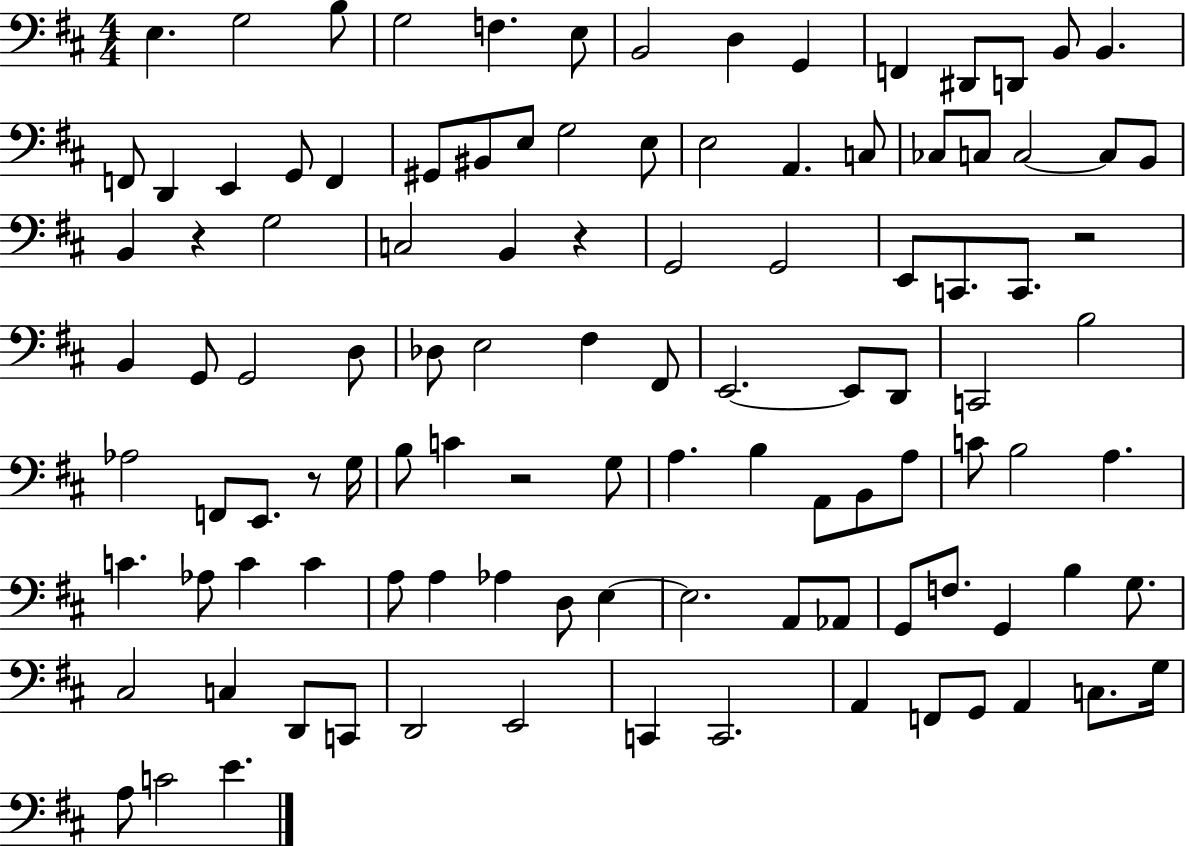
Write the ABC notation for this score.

X:1
T:
M:4/4
L:1/8
K:D clef=bass
E,3 G,4 B, | G,4 =F,3 E, | B,,4 D,2 G,,2 | =F,,2 ^D,, =D,, B,, B,,3 |
=F,, D,,2 E,,2 G,, =F,,2 | ^G,, ^B,, E, =G,4 E, | E,4 A,,3 =C, | _C, =C, =C,4- =C, B,, |
B,,2 z2 G,4 | =C,4 B,,2 z2 | G,,4 G,,4 | E,, =C,,3/2 =C,,3/2 z4 |
B,,2 G,, G,,4 D, | _D, E,4 F,2 F,, | E,,6- E,, D,, | =C,,4 B,4 |
_A,4 =F,, E,,3/2 z G,/2 | B, =C2 z4 G, | A,3 B,2 A,, B,, A, | =C B,4 A,3 |
=C3 _A, =C2 =C2 | A, A,2 _A,2 D, E,2- | E,6 A,, _A,, | G,, =F,3/2 G,,2 B,2 G,3/2 |
C,4 =C,2 D,, =C,, | D,,4 E,,4 | =C,,2 =C,,6 | A,,2 =F,, G,, A,,2 =C,3/2 G,/2 |
A, =C4 E3 |]